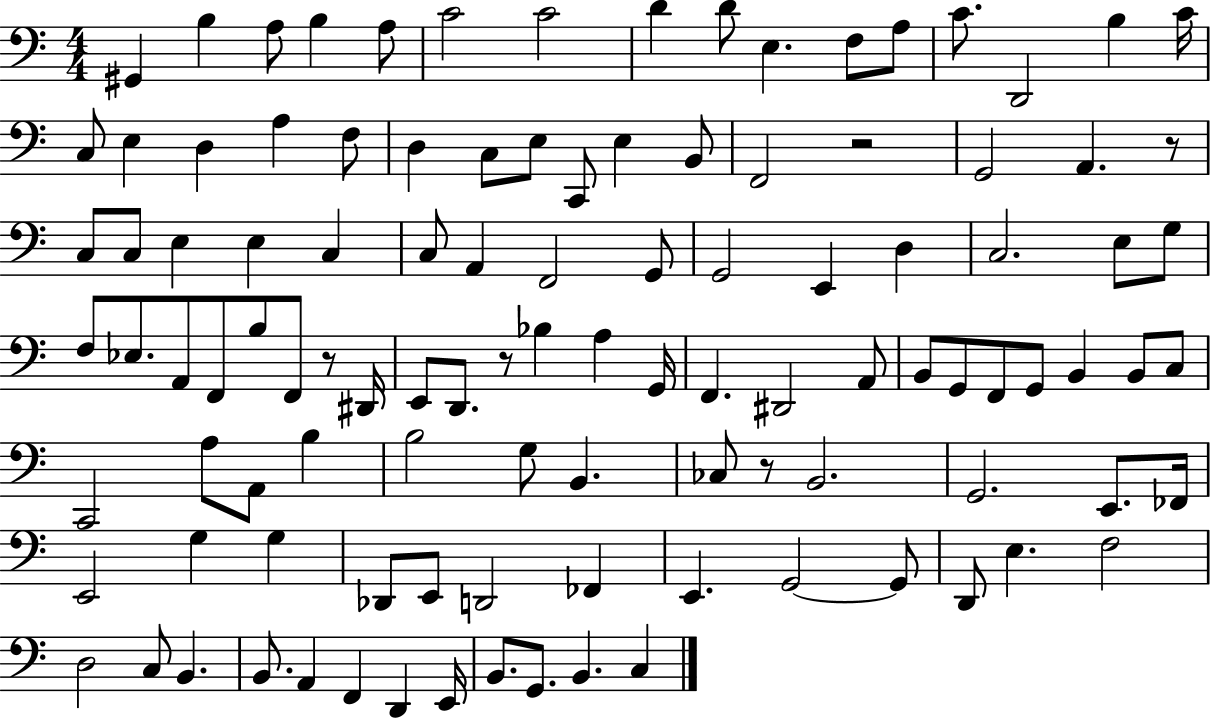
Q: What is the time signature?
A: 4/4